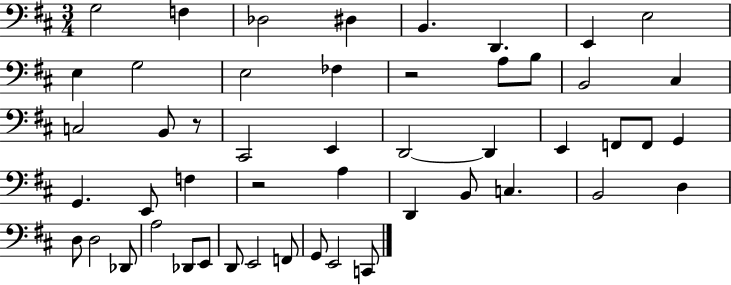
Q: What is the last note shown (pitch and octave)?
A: C2